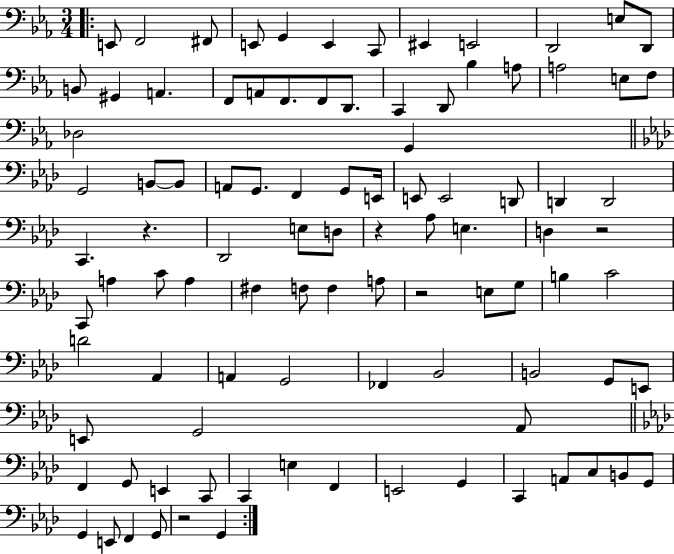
{
  \clef bass
  \numericTimeSignature
  \time 3/4
  \key ees \major
  \repeat volta 2 { \bar ".|:" e,8 f,2 fis,8 | e,8 g,4 e,4 c,8 | eis,4 e,2 | d,2 e8 d,8 | \break b,8 gis,4 a,4. | f,8 a,8 f,8. f,8 d,8. | c,4 d,8 bes4 a8 | a2 e8 f8 | \break des2 g,4 | \bar "||" \break \key aes \major g,2 b,8~ b,8 | a,8 g,8. f,4 g,8 e,16 | e,8 e,2 d,8 | d,4 d,2 | \break c,4. r4. | des,2 e8 d8 | r4 aes8 e4. | d4 r2 | \break c,8 a4 c'8 a4 | fis4 f8 f4 a8 | r2 e8 g8 | b4 c'2 | \break d'2 aes,4 | a,4 g,2 | fes,4 bes,2 | b,2 g,8 e,8 | \break e,8 g,2 aes,8 | \bar "||" \break \key aes \major f,4 g,8 e,4 c,8 | c,4 e4 f,4 | e,2 g,4 | c,4 a,8 c8 b,8 g,8 | \break g,4 e,8 f,4 g,8 | r2 g,4 | }
}